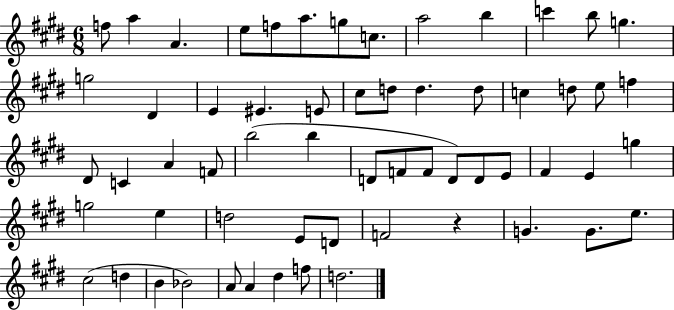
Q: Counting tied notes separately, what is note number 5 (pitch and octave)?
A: F5